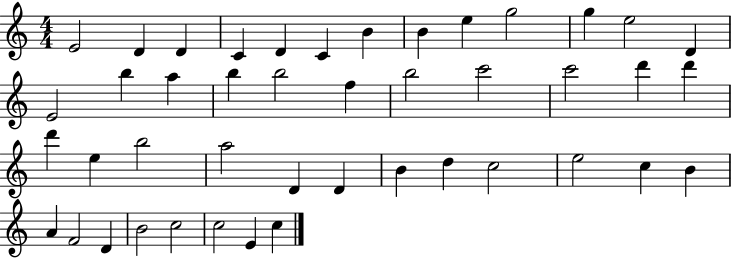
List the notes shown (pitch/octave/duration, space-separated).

E4/h D4/q D4/q C4/q D4/q C4/q B4/q B4/q E5/q G5/h G5/q E5/h D4/q E4/h B5/q A5/q B5/q B5/h F5/q B5/h C6/h C6/h D6/q D6/q D6/q E5/q B5/h A5/h D4/q D4/q B4/q D5/q C5/h E5/h C5/q B4/q A4/q F4/h D4/q B4/h C5/h C5/h E4/q C5/q